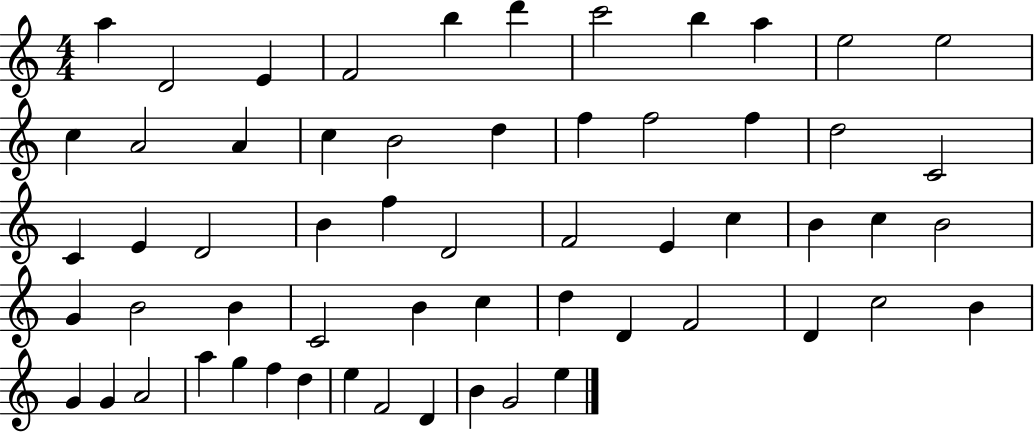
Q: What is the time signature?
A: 4/4